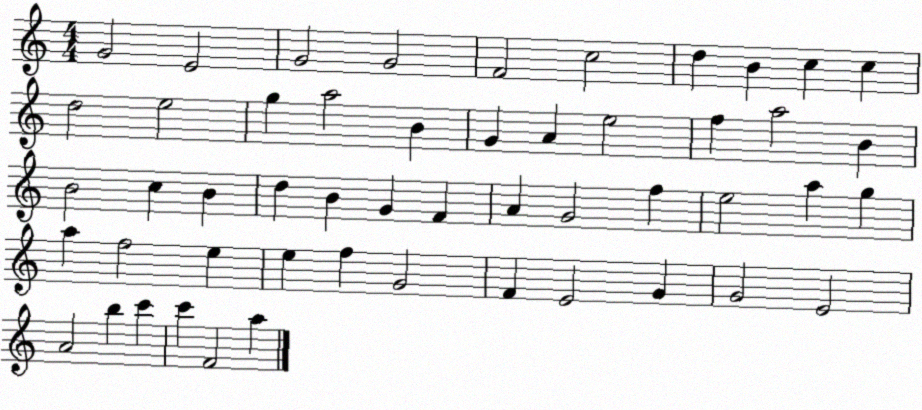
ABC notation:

X:1
T:
M:4/4
L:1/8
K:C
G4 E4 | G4 G4 | F4 c4 | d2 B2 c2 c2 |
d4 e4 | g2 a4 B2 | G2 A2 e4 | f2 a4 B2 |
B4 c2 B2 | d2 B2 G2 F2 | A2 G4 f2 | e4 a2 g2 |
a2 f4 e2 | e2 f2 G4 | F2 E4 G2 | G4 E4 |
A4 b2 c'2 | c'2 F4 a2 |]